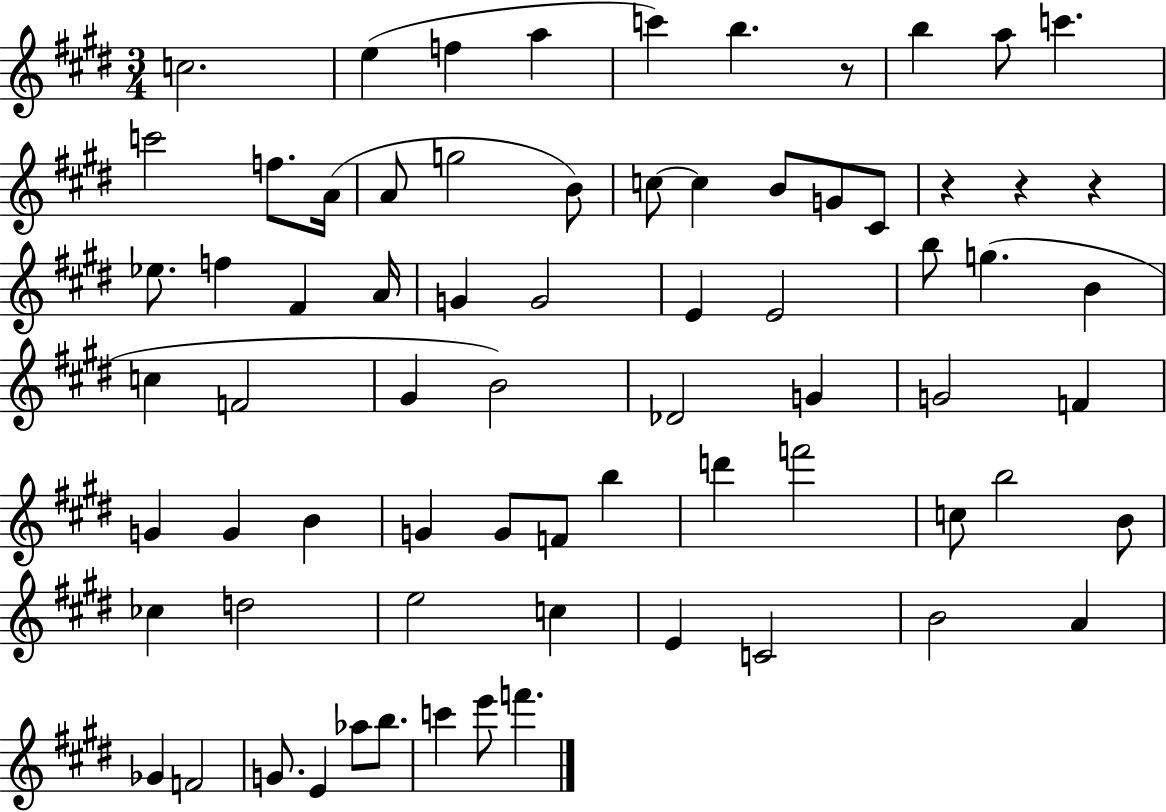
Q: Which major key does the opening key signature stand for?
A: E major